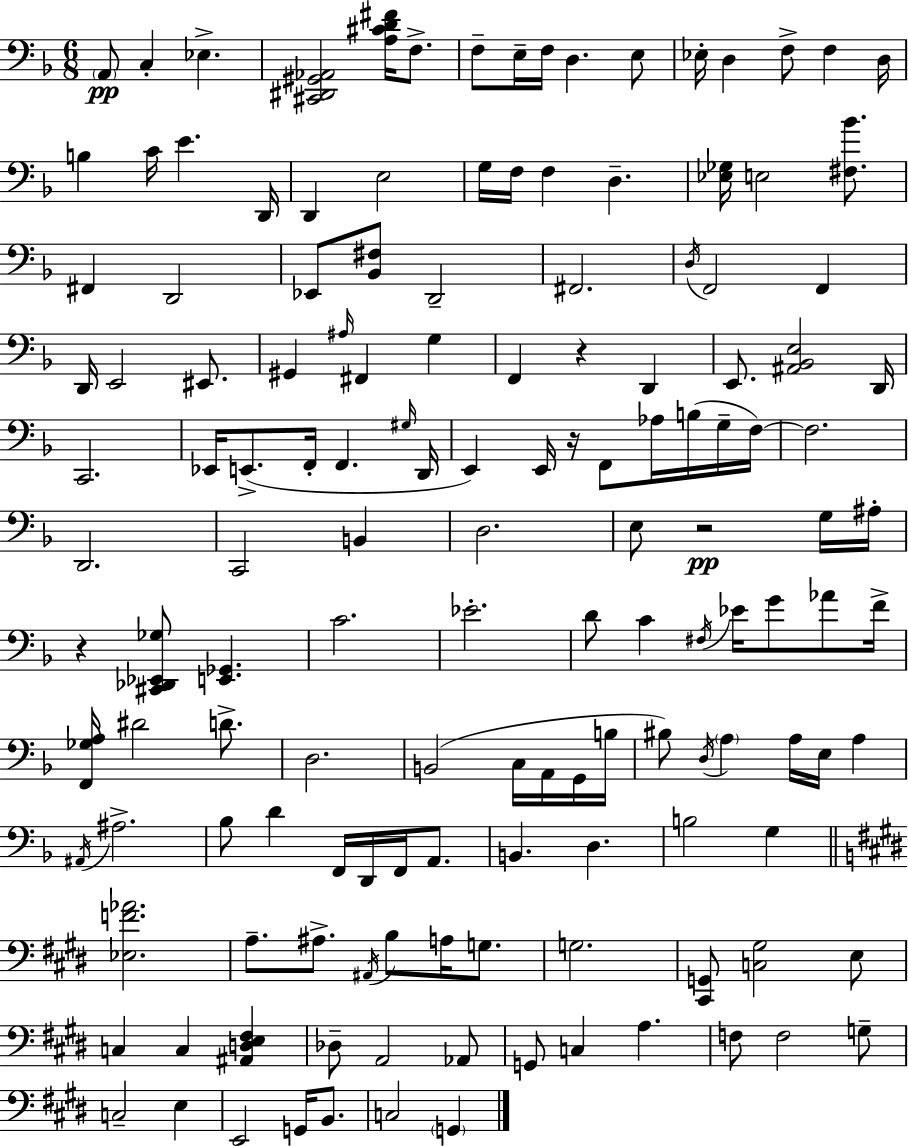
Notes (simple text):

A2/e C3/q Eb3/q. [C#2,D#2,G#2,Ab2]/h [A3,C#4,D4,F#4]/s F3/e. F3/e E3/s F3/s D3/q. E3/e Eb3/s D3/q F3/e F3/q D3/s B3/q C4/s E4/q. D2/s D2/q E3/h G3/s F3/s F3/q D3/q. [Eb3,Gb3]/s E3/h [F#3,Bb4]/e. F#2/q D2/h Eb2/e [Bb2,F#3]/e D2/h F#2/h. {D3/s} F2/h F2/q D2/s E2/h E#2/e. G#2/q {A#3/s} F#2/q G3/q F2/q R/q D2/q E2/e. [A#2,Bb2,E3]/h D2/s C2/h. Eb2/s E2/e. F2/s F2/q. {G#3/s} D2/s E2/q E2/s R/s F2/e Ab3/s B3/s G3/s F3/s F3/h. D2/h. C2/h B2/q D3/h. E3/e R/h G3/s A#3/s R/q [C#2,Db2,Eb2,Gb3]/e [E2,Gb2]/q. C4/h. Eb4/h. D4/e C4/q {F#3/s} Eb4/s G4/e Ab4/e F4/s [F2,Gb3,A3]/s D#4/h D4/e. D3/h. B2/h C3/s A2/s G2/s B3/s B#3/e {D3/s} A3/q A3/s E3/s A3/q {A#2/s} A#3/h. Bb3/e D4/q F2/s D2/s F2/s A2/e. B2/q. D3/q. B3/h G3/q [Eb3,F4,Ab4]/h. A3/e. A#3/e. {A#2/s} B3/e A3/s G3/e. G3/h. [C#2,G2]/e [C3,G#3]/h E3/e C3/q C3/q [A#2,D3,E3,F#3]/q Db3/e A2/h Ab2/e G2/e C3/q A3/q. F3/e F3/h G3/e C3/h E3/q E2/h G2/s B2/e. C3/h G2/q